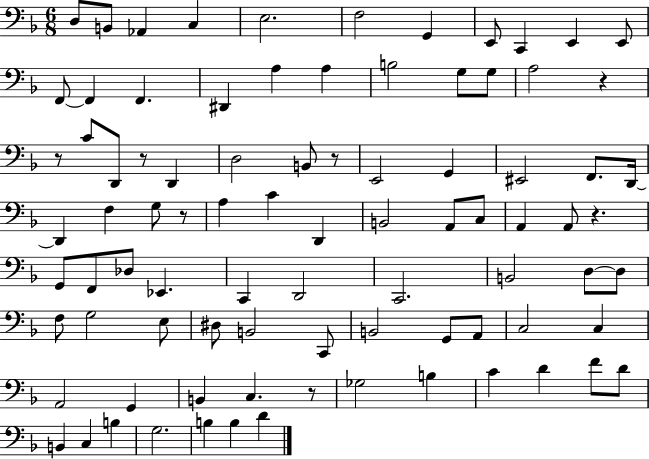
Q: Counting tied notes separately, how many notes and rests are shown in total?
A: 87